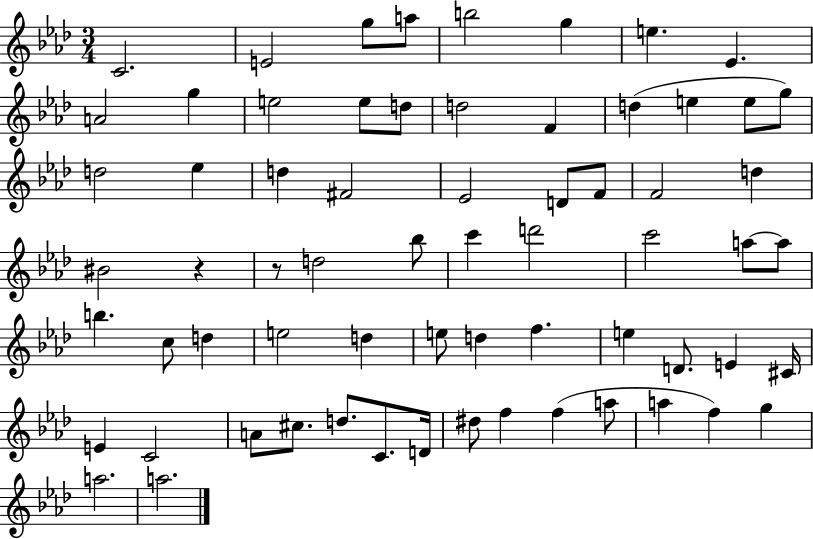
X:1
T:
M:3/4
L:1/8
K:Ab
C6 | =E4 g =a | =b4 g2 | =e3 _E3 |
=A4 g2 | =e4 =e =d | =d4 F2 | (=d2 =e2 =e g) |
=d4 e2 | =d2 ^F4 | E4 =D F | F4 =d2 |
^B4 z2 | z =d4 b | c'2 =d'4 | c'4 =a- =a |
=b3 c =d2 | =e4 =d2 | =e =d2 f3 | =e2 =D3/2 =E2 ^C/2 |
=E2 C4 | =A ^c3/2 =d3/2 =C3/2 =D/2 | ^d f2 (f2 =a | =a2 f2) g2 |
=a6 | =a6 |]